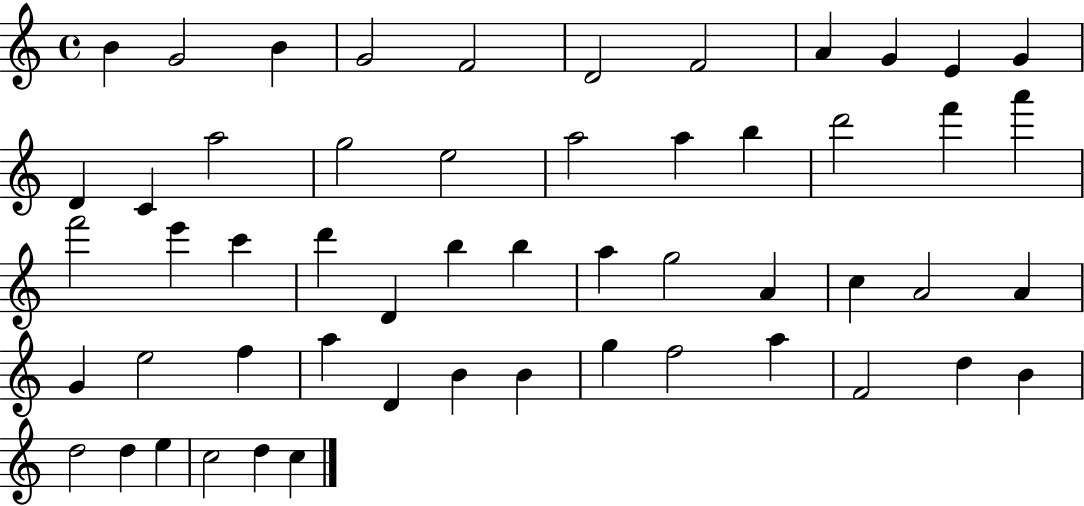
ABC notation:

X:1
T:
M:C
L:1/8
K:C
B2 G4 B2 | G4 F4 | D4 F4 | A2 G2 E2 G2 |
D2 C2 a4 | g4 e4 | a4 a2 b2 | d'4 f'2 a'2 |
f'4 e'2 c'2 | d'2 D2 b2 b2 | a2 g4 A2 | c2 A4 A2 |
G2 e4 f2 | a2 D2 B2 B2 | g2 f4 a2 | F4 d2 B2 |
d4 d2 e2 | c4 d2 c2 |]